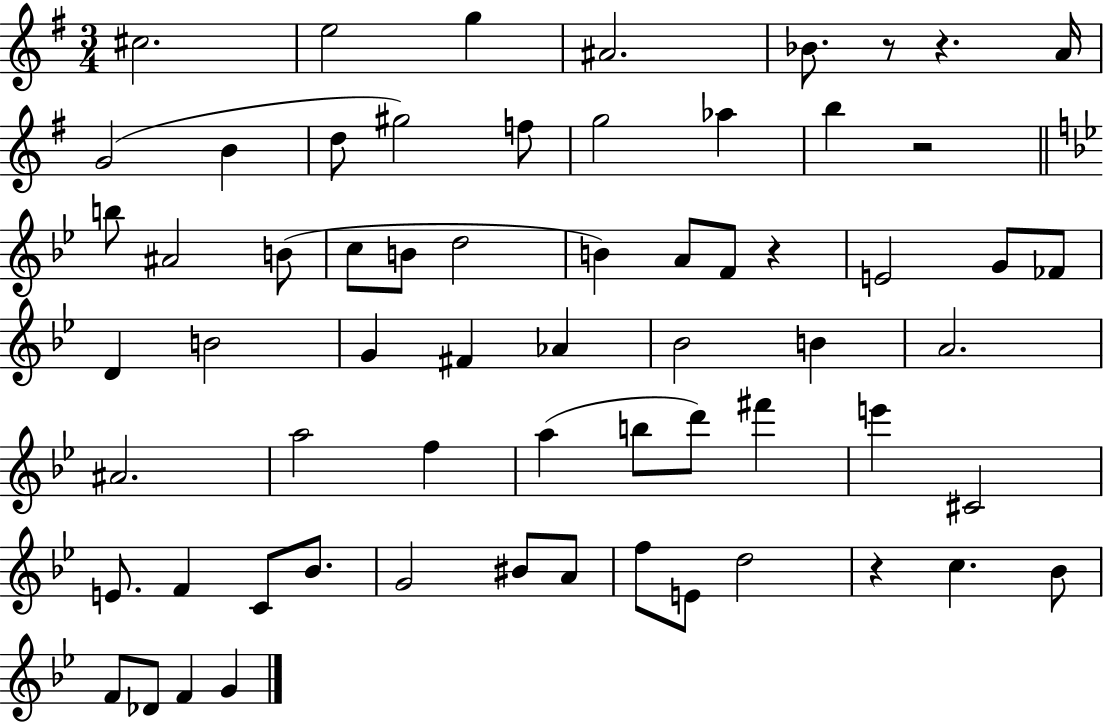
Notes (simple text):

C#5/h. E5/h G5/q A#4/h. Bb4/e. R/e R/q. A4/s G4/h B4/q D5/e G#5/h F5/e G5/h Ab5/q B5/q R/h B5/e A#4/h B4/e C5/e B4/e D5/h B4/q A4/e F4/e R/q E4/h G4/e Fb4/e D4/q B4/h G4/q F#4/q Ab4/q Bb4/h B4/q A4/h. A#4/h. A5/h F5/q A5/q B5/e D6/e F#6/q E6/q C#4/h E4/e. F4/q C4/e Bb4/e. G4/h B#4/e A4/e F5/e E4/e D5/h R/q C5/q. Bb4/e F4/e Db4/e F4/q G4/q